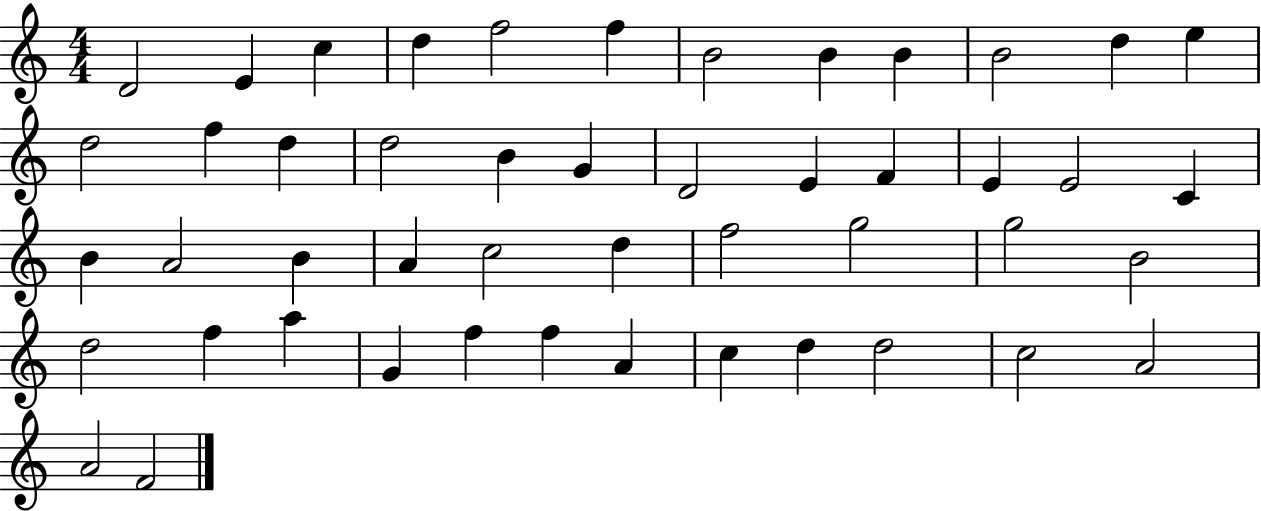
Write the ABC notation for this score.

X:1
T:
M:4/4
L:1/8
K:C
D4 E2 c2 | d2 f4 f2 | B4 B2 B2 | B4 d2 e2 |
d4 f2 d2 | d4 B2 G2 | D4 E2 F2 | E2 E4 C2 |
B2 A4 B2 | A2 c4 d2 | f4 g4 | g4 B4 |
d4 f2 a2 | G2 f2 f2 A2 | c2 d2 d4 | c4 A4 |
A4 F4 |]